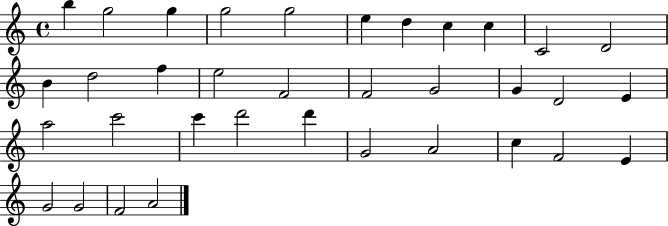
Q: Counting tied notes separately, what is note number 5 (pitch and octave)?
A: G5